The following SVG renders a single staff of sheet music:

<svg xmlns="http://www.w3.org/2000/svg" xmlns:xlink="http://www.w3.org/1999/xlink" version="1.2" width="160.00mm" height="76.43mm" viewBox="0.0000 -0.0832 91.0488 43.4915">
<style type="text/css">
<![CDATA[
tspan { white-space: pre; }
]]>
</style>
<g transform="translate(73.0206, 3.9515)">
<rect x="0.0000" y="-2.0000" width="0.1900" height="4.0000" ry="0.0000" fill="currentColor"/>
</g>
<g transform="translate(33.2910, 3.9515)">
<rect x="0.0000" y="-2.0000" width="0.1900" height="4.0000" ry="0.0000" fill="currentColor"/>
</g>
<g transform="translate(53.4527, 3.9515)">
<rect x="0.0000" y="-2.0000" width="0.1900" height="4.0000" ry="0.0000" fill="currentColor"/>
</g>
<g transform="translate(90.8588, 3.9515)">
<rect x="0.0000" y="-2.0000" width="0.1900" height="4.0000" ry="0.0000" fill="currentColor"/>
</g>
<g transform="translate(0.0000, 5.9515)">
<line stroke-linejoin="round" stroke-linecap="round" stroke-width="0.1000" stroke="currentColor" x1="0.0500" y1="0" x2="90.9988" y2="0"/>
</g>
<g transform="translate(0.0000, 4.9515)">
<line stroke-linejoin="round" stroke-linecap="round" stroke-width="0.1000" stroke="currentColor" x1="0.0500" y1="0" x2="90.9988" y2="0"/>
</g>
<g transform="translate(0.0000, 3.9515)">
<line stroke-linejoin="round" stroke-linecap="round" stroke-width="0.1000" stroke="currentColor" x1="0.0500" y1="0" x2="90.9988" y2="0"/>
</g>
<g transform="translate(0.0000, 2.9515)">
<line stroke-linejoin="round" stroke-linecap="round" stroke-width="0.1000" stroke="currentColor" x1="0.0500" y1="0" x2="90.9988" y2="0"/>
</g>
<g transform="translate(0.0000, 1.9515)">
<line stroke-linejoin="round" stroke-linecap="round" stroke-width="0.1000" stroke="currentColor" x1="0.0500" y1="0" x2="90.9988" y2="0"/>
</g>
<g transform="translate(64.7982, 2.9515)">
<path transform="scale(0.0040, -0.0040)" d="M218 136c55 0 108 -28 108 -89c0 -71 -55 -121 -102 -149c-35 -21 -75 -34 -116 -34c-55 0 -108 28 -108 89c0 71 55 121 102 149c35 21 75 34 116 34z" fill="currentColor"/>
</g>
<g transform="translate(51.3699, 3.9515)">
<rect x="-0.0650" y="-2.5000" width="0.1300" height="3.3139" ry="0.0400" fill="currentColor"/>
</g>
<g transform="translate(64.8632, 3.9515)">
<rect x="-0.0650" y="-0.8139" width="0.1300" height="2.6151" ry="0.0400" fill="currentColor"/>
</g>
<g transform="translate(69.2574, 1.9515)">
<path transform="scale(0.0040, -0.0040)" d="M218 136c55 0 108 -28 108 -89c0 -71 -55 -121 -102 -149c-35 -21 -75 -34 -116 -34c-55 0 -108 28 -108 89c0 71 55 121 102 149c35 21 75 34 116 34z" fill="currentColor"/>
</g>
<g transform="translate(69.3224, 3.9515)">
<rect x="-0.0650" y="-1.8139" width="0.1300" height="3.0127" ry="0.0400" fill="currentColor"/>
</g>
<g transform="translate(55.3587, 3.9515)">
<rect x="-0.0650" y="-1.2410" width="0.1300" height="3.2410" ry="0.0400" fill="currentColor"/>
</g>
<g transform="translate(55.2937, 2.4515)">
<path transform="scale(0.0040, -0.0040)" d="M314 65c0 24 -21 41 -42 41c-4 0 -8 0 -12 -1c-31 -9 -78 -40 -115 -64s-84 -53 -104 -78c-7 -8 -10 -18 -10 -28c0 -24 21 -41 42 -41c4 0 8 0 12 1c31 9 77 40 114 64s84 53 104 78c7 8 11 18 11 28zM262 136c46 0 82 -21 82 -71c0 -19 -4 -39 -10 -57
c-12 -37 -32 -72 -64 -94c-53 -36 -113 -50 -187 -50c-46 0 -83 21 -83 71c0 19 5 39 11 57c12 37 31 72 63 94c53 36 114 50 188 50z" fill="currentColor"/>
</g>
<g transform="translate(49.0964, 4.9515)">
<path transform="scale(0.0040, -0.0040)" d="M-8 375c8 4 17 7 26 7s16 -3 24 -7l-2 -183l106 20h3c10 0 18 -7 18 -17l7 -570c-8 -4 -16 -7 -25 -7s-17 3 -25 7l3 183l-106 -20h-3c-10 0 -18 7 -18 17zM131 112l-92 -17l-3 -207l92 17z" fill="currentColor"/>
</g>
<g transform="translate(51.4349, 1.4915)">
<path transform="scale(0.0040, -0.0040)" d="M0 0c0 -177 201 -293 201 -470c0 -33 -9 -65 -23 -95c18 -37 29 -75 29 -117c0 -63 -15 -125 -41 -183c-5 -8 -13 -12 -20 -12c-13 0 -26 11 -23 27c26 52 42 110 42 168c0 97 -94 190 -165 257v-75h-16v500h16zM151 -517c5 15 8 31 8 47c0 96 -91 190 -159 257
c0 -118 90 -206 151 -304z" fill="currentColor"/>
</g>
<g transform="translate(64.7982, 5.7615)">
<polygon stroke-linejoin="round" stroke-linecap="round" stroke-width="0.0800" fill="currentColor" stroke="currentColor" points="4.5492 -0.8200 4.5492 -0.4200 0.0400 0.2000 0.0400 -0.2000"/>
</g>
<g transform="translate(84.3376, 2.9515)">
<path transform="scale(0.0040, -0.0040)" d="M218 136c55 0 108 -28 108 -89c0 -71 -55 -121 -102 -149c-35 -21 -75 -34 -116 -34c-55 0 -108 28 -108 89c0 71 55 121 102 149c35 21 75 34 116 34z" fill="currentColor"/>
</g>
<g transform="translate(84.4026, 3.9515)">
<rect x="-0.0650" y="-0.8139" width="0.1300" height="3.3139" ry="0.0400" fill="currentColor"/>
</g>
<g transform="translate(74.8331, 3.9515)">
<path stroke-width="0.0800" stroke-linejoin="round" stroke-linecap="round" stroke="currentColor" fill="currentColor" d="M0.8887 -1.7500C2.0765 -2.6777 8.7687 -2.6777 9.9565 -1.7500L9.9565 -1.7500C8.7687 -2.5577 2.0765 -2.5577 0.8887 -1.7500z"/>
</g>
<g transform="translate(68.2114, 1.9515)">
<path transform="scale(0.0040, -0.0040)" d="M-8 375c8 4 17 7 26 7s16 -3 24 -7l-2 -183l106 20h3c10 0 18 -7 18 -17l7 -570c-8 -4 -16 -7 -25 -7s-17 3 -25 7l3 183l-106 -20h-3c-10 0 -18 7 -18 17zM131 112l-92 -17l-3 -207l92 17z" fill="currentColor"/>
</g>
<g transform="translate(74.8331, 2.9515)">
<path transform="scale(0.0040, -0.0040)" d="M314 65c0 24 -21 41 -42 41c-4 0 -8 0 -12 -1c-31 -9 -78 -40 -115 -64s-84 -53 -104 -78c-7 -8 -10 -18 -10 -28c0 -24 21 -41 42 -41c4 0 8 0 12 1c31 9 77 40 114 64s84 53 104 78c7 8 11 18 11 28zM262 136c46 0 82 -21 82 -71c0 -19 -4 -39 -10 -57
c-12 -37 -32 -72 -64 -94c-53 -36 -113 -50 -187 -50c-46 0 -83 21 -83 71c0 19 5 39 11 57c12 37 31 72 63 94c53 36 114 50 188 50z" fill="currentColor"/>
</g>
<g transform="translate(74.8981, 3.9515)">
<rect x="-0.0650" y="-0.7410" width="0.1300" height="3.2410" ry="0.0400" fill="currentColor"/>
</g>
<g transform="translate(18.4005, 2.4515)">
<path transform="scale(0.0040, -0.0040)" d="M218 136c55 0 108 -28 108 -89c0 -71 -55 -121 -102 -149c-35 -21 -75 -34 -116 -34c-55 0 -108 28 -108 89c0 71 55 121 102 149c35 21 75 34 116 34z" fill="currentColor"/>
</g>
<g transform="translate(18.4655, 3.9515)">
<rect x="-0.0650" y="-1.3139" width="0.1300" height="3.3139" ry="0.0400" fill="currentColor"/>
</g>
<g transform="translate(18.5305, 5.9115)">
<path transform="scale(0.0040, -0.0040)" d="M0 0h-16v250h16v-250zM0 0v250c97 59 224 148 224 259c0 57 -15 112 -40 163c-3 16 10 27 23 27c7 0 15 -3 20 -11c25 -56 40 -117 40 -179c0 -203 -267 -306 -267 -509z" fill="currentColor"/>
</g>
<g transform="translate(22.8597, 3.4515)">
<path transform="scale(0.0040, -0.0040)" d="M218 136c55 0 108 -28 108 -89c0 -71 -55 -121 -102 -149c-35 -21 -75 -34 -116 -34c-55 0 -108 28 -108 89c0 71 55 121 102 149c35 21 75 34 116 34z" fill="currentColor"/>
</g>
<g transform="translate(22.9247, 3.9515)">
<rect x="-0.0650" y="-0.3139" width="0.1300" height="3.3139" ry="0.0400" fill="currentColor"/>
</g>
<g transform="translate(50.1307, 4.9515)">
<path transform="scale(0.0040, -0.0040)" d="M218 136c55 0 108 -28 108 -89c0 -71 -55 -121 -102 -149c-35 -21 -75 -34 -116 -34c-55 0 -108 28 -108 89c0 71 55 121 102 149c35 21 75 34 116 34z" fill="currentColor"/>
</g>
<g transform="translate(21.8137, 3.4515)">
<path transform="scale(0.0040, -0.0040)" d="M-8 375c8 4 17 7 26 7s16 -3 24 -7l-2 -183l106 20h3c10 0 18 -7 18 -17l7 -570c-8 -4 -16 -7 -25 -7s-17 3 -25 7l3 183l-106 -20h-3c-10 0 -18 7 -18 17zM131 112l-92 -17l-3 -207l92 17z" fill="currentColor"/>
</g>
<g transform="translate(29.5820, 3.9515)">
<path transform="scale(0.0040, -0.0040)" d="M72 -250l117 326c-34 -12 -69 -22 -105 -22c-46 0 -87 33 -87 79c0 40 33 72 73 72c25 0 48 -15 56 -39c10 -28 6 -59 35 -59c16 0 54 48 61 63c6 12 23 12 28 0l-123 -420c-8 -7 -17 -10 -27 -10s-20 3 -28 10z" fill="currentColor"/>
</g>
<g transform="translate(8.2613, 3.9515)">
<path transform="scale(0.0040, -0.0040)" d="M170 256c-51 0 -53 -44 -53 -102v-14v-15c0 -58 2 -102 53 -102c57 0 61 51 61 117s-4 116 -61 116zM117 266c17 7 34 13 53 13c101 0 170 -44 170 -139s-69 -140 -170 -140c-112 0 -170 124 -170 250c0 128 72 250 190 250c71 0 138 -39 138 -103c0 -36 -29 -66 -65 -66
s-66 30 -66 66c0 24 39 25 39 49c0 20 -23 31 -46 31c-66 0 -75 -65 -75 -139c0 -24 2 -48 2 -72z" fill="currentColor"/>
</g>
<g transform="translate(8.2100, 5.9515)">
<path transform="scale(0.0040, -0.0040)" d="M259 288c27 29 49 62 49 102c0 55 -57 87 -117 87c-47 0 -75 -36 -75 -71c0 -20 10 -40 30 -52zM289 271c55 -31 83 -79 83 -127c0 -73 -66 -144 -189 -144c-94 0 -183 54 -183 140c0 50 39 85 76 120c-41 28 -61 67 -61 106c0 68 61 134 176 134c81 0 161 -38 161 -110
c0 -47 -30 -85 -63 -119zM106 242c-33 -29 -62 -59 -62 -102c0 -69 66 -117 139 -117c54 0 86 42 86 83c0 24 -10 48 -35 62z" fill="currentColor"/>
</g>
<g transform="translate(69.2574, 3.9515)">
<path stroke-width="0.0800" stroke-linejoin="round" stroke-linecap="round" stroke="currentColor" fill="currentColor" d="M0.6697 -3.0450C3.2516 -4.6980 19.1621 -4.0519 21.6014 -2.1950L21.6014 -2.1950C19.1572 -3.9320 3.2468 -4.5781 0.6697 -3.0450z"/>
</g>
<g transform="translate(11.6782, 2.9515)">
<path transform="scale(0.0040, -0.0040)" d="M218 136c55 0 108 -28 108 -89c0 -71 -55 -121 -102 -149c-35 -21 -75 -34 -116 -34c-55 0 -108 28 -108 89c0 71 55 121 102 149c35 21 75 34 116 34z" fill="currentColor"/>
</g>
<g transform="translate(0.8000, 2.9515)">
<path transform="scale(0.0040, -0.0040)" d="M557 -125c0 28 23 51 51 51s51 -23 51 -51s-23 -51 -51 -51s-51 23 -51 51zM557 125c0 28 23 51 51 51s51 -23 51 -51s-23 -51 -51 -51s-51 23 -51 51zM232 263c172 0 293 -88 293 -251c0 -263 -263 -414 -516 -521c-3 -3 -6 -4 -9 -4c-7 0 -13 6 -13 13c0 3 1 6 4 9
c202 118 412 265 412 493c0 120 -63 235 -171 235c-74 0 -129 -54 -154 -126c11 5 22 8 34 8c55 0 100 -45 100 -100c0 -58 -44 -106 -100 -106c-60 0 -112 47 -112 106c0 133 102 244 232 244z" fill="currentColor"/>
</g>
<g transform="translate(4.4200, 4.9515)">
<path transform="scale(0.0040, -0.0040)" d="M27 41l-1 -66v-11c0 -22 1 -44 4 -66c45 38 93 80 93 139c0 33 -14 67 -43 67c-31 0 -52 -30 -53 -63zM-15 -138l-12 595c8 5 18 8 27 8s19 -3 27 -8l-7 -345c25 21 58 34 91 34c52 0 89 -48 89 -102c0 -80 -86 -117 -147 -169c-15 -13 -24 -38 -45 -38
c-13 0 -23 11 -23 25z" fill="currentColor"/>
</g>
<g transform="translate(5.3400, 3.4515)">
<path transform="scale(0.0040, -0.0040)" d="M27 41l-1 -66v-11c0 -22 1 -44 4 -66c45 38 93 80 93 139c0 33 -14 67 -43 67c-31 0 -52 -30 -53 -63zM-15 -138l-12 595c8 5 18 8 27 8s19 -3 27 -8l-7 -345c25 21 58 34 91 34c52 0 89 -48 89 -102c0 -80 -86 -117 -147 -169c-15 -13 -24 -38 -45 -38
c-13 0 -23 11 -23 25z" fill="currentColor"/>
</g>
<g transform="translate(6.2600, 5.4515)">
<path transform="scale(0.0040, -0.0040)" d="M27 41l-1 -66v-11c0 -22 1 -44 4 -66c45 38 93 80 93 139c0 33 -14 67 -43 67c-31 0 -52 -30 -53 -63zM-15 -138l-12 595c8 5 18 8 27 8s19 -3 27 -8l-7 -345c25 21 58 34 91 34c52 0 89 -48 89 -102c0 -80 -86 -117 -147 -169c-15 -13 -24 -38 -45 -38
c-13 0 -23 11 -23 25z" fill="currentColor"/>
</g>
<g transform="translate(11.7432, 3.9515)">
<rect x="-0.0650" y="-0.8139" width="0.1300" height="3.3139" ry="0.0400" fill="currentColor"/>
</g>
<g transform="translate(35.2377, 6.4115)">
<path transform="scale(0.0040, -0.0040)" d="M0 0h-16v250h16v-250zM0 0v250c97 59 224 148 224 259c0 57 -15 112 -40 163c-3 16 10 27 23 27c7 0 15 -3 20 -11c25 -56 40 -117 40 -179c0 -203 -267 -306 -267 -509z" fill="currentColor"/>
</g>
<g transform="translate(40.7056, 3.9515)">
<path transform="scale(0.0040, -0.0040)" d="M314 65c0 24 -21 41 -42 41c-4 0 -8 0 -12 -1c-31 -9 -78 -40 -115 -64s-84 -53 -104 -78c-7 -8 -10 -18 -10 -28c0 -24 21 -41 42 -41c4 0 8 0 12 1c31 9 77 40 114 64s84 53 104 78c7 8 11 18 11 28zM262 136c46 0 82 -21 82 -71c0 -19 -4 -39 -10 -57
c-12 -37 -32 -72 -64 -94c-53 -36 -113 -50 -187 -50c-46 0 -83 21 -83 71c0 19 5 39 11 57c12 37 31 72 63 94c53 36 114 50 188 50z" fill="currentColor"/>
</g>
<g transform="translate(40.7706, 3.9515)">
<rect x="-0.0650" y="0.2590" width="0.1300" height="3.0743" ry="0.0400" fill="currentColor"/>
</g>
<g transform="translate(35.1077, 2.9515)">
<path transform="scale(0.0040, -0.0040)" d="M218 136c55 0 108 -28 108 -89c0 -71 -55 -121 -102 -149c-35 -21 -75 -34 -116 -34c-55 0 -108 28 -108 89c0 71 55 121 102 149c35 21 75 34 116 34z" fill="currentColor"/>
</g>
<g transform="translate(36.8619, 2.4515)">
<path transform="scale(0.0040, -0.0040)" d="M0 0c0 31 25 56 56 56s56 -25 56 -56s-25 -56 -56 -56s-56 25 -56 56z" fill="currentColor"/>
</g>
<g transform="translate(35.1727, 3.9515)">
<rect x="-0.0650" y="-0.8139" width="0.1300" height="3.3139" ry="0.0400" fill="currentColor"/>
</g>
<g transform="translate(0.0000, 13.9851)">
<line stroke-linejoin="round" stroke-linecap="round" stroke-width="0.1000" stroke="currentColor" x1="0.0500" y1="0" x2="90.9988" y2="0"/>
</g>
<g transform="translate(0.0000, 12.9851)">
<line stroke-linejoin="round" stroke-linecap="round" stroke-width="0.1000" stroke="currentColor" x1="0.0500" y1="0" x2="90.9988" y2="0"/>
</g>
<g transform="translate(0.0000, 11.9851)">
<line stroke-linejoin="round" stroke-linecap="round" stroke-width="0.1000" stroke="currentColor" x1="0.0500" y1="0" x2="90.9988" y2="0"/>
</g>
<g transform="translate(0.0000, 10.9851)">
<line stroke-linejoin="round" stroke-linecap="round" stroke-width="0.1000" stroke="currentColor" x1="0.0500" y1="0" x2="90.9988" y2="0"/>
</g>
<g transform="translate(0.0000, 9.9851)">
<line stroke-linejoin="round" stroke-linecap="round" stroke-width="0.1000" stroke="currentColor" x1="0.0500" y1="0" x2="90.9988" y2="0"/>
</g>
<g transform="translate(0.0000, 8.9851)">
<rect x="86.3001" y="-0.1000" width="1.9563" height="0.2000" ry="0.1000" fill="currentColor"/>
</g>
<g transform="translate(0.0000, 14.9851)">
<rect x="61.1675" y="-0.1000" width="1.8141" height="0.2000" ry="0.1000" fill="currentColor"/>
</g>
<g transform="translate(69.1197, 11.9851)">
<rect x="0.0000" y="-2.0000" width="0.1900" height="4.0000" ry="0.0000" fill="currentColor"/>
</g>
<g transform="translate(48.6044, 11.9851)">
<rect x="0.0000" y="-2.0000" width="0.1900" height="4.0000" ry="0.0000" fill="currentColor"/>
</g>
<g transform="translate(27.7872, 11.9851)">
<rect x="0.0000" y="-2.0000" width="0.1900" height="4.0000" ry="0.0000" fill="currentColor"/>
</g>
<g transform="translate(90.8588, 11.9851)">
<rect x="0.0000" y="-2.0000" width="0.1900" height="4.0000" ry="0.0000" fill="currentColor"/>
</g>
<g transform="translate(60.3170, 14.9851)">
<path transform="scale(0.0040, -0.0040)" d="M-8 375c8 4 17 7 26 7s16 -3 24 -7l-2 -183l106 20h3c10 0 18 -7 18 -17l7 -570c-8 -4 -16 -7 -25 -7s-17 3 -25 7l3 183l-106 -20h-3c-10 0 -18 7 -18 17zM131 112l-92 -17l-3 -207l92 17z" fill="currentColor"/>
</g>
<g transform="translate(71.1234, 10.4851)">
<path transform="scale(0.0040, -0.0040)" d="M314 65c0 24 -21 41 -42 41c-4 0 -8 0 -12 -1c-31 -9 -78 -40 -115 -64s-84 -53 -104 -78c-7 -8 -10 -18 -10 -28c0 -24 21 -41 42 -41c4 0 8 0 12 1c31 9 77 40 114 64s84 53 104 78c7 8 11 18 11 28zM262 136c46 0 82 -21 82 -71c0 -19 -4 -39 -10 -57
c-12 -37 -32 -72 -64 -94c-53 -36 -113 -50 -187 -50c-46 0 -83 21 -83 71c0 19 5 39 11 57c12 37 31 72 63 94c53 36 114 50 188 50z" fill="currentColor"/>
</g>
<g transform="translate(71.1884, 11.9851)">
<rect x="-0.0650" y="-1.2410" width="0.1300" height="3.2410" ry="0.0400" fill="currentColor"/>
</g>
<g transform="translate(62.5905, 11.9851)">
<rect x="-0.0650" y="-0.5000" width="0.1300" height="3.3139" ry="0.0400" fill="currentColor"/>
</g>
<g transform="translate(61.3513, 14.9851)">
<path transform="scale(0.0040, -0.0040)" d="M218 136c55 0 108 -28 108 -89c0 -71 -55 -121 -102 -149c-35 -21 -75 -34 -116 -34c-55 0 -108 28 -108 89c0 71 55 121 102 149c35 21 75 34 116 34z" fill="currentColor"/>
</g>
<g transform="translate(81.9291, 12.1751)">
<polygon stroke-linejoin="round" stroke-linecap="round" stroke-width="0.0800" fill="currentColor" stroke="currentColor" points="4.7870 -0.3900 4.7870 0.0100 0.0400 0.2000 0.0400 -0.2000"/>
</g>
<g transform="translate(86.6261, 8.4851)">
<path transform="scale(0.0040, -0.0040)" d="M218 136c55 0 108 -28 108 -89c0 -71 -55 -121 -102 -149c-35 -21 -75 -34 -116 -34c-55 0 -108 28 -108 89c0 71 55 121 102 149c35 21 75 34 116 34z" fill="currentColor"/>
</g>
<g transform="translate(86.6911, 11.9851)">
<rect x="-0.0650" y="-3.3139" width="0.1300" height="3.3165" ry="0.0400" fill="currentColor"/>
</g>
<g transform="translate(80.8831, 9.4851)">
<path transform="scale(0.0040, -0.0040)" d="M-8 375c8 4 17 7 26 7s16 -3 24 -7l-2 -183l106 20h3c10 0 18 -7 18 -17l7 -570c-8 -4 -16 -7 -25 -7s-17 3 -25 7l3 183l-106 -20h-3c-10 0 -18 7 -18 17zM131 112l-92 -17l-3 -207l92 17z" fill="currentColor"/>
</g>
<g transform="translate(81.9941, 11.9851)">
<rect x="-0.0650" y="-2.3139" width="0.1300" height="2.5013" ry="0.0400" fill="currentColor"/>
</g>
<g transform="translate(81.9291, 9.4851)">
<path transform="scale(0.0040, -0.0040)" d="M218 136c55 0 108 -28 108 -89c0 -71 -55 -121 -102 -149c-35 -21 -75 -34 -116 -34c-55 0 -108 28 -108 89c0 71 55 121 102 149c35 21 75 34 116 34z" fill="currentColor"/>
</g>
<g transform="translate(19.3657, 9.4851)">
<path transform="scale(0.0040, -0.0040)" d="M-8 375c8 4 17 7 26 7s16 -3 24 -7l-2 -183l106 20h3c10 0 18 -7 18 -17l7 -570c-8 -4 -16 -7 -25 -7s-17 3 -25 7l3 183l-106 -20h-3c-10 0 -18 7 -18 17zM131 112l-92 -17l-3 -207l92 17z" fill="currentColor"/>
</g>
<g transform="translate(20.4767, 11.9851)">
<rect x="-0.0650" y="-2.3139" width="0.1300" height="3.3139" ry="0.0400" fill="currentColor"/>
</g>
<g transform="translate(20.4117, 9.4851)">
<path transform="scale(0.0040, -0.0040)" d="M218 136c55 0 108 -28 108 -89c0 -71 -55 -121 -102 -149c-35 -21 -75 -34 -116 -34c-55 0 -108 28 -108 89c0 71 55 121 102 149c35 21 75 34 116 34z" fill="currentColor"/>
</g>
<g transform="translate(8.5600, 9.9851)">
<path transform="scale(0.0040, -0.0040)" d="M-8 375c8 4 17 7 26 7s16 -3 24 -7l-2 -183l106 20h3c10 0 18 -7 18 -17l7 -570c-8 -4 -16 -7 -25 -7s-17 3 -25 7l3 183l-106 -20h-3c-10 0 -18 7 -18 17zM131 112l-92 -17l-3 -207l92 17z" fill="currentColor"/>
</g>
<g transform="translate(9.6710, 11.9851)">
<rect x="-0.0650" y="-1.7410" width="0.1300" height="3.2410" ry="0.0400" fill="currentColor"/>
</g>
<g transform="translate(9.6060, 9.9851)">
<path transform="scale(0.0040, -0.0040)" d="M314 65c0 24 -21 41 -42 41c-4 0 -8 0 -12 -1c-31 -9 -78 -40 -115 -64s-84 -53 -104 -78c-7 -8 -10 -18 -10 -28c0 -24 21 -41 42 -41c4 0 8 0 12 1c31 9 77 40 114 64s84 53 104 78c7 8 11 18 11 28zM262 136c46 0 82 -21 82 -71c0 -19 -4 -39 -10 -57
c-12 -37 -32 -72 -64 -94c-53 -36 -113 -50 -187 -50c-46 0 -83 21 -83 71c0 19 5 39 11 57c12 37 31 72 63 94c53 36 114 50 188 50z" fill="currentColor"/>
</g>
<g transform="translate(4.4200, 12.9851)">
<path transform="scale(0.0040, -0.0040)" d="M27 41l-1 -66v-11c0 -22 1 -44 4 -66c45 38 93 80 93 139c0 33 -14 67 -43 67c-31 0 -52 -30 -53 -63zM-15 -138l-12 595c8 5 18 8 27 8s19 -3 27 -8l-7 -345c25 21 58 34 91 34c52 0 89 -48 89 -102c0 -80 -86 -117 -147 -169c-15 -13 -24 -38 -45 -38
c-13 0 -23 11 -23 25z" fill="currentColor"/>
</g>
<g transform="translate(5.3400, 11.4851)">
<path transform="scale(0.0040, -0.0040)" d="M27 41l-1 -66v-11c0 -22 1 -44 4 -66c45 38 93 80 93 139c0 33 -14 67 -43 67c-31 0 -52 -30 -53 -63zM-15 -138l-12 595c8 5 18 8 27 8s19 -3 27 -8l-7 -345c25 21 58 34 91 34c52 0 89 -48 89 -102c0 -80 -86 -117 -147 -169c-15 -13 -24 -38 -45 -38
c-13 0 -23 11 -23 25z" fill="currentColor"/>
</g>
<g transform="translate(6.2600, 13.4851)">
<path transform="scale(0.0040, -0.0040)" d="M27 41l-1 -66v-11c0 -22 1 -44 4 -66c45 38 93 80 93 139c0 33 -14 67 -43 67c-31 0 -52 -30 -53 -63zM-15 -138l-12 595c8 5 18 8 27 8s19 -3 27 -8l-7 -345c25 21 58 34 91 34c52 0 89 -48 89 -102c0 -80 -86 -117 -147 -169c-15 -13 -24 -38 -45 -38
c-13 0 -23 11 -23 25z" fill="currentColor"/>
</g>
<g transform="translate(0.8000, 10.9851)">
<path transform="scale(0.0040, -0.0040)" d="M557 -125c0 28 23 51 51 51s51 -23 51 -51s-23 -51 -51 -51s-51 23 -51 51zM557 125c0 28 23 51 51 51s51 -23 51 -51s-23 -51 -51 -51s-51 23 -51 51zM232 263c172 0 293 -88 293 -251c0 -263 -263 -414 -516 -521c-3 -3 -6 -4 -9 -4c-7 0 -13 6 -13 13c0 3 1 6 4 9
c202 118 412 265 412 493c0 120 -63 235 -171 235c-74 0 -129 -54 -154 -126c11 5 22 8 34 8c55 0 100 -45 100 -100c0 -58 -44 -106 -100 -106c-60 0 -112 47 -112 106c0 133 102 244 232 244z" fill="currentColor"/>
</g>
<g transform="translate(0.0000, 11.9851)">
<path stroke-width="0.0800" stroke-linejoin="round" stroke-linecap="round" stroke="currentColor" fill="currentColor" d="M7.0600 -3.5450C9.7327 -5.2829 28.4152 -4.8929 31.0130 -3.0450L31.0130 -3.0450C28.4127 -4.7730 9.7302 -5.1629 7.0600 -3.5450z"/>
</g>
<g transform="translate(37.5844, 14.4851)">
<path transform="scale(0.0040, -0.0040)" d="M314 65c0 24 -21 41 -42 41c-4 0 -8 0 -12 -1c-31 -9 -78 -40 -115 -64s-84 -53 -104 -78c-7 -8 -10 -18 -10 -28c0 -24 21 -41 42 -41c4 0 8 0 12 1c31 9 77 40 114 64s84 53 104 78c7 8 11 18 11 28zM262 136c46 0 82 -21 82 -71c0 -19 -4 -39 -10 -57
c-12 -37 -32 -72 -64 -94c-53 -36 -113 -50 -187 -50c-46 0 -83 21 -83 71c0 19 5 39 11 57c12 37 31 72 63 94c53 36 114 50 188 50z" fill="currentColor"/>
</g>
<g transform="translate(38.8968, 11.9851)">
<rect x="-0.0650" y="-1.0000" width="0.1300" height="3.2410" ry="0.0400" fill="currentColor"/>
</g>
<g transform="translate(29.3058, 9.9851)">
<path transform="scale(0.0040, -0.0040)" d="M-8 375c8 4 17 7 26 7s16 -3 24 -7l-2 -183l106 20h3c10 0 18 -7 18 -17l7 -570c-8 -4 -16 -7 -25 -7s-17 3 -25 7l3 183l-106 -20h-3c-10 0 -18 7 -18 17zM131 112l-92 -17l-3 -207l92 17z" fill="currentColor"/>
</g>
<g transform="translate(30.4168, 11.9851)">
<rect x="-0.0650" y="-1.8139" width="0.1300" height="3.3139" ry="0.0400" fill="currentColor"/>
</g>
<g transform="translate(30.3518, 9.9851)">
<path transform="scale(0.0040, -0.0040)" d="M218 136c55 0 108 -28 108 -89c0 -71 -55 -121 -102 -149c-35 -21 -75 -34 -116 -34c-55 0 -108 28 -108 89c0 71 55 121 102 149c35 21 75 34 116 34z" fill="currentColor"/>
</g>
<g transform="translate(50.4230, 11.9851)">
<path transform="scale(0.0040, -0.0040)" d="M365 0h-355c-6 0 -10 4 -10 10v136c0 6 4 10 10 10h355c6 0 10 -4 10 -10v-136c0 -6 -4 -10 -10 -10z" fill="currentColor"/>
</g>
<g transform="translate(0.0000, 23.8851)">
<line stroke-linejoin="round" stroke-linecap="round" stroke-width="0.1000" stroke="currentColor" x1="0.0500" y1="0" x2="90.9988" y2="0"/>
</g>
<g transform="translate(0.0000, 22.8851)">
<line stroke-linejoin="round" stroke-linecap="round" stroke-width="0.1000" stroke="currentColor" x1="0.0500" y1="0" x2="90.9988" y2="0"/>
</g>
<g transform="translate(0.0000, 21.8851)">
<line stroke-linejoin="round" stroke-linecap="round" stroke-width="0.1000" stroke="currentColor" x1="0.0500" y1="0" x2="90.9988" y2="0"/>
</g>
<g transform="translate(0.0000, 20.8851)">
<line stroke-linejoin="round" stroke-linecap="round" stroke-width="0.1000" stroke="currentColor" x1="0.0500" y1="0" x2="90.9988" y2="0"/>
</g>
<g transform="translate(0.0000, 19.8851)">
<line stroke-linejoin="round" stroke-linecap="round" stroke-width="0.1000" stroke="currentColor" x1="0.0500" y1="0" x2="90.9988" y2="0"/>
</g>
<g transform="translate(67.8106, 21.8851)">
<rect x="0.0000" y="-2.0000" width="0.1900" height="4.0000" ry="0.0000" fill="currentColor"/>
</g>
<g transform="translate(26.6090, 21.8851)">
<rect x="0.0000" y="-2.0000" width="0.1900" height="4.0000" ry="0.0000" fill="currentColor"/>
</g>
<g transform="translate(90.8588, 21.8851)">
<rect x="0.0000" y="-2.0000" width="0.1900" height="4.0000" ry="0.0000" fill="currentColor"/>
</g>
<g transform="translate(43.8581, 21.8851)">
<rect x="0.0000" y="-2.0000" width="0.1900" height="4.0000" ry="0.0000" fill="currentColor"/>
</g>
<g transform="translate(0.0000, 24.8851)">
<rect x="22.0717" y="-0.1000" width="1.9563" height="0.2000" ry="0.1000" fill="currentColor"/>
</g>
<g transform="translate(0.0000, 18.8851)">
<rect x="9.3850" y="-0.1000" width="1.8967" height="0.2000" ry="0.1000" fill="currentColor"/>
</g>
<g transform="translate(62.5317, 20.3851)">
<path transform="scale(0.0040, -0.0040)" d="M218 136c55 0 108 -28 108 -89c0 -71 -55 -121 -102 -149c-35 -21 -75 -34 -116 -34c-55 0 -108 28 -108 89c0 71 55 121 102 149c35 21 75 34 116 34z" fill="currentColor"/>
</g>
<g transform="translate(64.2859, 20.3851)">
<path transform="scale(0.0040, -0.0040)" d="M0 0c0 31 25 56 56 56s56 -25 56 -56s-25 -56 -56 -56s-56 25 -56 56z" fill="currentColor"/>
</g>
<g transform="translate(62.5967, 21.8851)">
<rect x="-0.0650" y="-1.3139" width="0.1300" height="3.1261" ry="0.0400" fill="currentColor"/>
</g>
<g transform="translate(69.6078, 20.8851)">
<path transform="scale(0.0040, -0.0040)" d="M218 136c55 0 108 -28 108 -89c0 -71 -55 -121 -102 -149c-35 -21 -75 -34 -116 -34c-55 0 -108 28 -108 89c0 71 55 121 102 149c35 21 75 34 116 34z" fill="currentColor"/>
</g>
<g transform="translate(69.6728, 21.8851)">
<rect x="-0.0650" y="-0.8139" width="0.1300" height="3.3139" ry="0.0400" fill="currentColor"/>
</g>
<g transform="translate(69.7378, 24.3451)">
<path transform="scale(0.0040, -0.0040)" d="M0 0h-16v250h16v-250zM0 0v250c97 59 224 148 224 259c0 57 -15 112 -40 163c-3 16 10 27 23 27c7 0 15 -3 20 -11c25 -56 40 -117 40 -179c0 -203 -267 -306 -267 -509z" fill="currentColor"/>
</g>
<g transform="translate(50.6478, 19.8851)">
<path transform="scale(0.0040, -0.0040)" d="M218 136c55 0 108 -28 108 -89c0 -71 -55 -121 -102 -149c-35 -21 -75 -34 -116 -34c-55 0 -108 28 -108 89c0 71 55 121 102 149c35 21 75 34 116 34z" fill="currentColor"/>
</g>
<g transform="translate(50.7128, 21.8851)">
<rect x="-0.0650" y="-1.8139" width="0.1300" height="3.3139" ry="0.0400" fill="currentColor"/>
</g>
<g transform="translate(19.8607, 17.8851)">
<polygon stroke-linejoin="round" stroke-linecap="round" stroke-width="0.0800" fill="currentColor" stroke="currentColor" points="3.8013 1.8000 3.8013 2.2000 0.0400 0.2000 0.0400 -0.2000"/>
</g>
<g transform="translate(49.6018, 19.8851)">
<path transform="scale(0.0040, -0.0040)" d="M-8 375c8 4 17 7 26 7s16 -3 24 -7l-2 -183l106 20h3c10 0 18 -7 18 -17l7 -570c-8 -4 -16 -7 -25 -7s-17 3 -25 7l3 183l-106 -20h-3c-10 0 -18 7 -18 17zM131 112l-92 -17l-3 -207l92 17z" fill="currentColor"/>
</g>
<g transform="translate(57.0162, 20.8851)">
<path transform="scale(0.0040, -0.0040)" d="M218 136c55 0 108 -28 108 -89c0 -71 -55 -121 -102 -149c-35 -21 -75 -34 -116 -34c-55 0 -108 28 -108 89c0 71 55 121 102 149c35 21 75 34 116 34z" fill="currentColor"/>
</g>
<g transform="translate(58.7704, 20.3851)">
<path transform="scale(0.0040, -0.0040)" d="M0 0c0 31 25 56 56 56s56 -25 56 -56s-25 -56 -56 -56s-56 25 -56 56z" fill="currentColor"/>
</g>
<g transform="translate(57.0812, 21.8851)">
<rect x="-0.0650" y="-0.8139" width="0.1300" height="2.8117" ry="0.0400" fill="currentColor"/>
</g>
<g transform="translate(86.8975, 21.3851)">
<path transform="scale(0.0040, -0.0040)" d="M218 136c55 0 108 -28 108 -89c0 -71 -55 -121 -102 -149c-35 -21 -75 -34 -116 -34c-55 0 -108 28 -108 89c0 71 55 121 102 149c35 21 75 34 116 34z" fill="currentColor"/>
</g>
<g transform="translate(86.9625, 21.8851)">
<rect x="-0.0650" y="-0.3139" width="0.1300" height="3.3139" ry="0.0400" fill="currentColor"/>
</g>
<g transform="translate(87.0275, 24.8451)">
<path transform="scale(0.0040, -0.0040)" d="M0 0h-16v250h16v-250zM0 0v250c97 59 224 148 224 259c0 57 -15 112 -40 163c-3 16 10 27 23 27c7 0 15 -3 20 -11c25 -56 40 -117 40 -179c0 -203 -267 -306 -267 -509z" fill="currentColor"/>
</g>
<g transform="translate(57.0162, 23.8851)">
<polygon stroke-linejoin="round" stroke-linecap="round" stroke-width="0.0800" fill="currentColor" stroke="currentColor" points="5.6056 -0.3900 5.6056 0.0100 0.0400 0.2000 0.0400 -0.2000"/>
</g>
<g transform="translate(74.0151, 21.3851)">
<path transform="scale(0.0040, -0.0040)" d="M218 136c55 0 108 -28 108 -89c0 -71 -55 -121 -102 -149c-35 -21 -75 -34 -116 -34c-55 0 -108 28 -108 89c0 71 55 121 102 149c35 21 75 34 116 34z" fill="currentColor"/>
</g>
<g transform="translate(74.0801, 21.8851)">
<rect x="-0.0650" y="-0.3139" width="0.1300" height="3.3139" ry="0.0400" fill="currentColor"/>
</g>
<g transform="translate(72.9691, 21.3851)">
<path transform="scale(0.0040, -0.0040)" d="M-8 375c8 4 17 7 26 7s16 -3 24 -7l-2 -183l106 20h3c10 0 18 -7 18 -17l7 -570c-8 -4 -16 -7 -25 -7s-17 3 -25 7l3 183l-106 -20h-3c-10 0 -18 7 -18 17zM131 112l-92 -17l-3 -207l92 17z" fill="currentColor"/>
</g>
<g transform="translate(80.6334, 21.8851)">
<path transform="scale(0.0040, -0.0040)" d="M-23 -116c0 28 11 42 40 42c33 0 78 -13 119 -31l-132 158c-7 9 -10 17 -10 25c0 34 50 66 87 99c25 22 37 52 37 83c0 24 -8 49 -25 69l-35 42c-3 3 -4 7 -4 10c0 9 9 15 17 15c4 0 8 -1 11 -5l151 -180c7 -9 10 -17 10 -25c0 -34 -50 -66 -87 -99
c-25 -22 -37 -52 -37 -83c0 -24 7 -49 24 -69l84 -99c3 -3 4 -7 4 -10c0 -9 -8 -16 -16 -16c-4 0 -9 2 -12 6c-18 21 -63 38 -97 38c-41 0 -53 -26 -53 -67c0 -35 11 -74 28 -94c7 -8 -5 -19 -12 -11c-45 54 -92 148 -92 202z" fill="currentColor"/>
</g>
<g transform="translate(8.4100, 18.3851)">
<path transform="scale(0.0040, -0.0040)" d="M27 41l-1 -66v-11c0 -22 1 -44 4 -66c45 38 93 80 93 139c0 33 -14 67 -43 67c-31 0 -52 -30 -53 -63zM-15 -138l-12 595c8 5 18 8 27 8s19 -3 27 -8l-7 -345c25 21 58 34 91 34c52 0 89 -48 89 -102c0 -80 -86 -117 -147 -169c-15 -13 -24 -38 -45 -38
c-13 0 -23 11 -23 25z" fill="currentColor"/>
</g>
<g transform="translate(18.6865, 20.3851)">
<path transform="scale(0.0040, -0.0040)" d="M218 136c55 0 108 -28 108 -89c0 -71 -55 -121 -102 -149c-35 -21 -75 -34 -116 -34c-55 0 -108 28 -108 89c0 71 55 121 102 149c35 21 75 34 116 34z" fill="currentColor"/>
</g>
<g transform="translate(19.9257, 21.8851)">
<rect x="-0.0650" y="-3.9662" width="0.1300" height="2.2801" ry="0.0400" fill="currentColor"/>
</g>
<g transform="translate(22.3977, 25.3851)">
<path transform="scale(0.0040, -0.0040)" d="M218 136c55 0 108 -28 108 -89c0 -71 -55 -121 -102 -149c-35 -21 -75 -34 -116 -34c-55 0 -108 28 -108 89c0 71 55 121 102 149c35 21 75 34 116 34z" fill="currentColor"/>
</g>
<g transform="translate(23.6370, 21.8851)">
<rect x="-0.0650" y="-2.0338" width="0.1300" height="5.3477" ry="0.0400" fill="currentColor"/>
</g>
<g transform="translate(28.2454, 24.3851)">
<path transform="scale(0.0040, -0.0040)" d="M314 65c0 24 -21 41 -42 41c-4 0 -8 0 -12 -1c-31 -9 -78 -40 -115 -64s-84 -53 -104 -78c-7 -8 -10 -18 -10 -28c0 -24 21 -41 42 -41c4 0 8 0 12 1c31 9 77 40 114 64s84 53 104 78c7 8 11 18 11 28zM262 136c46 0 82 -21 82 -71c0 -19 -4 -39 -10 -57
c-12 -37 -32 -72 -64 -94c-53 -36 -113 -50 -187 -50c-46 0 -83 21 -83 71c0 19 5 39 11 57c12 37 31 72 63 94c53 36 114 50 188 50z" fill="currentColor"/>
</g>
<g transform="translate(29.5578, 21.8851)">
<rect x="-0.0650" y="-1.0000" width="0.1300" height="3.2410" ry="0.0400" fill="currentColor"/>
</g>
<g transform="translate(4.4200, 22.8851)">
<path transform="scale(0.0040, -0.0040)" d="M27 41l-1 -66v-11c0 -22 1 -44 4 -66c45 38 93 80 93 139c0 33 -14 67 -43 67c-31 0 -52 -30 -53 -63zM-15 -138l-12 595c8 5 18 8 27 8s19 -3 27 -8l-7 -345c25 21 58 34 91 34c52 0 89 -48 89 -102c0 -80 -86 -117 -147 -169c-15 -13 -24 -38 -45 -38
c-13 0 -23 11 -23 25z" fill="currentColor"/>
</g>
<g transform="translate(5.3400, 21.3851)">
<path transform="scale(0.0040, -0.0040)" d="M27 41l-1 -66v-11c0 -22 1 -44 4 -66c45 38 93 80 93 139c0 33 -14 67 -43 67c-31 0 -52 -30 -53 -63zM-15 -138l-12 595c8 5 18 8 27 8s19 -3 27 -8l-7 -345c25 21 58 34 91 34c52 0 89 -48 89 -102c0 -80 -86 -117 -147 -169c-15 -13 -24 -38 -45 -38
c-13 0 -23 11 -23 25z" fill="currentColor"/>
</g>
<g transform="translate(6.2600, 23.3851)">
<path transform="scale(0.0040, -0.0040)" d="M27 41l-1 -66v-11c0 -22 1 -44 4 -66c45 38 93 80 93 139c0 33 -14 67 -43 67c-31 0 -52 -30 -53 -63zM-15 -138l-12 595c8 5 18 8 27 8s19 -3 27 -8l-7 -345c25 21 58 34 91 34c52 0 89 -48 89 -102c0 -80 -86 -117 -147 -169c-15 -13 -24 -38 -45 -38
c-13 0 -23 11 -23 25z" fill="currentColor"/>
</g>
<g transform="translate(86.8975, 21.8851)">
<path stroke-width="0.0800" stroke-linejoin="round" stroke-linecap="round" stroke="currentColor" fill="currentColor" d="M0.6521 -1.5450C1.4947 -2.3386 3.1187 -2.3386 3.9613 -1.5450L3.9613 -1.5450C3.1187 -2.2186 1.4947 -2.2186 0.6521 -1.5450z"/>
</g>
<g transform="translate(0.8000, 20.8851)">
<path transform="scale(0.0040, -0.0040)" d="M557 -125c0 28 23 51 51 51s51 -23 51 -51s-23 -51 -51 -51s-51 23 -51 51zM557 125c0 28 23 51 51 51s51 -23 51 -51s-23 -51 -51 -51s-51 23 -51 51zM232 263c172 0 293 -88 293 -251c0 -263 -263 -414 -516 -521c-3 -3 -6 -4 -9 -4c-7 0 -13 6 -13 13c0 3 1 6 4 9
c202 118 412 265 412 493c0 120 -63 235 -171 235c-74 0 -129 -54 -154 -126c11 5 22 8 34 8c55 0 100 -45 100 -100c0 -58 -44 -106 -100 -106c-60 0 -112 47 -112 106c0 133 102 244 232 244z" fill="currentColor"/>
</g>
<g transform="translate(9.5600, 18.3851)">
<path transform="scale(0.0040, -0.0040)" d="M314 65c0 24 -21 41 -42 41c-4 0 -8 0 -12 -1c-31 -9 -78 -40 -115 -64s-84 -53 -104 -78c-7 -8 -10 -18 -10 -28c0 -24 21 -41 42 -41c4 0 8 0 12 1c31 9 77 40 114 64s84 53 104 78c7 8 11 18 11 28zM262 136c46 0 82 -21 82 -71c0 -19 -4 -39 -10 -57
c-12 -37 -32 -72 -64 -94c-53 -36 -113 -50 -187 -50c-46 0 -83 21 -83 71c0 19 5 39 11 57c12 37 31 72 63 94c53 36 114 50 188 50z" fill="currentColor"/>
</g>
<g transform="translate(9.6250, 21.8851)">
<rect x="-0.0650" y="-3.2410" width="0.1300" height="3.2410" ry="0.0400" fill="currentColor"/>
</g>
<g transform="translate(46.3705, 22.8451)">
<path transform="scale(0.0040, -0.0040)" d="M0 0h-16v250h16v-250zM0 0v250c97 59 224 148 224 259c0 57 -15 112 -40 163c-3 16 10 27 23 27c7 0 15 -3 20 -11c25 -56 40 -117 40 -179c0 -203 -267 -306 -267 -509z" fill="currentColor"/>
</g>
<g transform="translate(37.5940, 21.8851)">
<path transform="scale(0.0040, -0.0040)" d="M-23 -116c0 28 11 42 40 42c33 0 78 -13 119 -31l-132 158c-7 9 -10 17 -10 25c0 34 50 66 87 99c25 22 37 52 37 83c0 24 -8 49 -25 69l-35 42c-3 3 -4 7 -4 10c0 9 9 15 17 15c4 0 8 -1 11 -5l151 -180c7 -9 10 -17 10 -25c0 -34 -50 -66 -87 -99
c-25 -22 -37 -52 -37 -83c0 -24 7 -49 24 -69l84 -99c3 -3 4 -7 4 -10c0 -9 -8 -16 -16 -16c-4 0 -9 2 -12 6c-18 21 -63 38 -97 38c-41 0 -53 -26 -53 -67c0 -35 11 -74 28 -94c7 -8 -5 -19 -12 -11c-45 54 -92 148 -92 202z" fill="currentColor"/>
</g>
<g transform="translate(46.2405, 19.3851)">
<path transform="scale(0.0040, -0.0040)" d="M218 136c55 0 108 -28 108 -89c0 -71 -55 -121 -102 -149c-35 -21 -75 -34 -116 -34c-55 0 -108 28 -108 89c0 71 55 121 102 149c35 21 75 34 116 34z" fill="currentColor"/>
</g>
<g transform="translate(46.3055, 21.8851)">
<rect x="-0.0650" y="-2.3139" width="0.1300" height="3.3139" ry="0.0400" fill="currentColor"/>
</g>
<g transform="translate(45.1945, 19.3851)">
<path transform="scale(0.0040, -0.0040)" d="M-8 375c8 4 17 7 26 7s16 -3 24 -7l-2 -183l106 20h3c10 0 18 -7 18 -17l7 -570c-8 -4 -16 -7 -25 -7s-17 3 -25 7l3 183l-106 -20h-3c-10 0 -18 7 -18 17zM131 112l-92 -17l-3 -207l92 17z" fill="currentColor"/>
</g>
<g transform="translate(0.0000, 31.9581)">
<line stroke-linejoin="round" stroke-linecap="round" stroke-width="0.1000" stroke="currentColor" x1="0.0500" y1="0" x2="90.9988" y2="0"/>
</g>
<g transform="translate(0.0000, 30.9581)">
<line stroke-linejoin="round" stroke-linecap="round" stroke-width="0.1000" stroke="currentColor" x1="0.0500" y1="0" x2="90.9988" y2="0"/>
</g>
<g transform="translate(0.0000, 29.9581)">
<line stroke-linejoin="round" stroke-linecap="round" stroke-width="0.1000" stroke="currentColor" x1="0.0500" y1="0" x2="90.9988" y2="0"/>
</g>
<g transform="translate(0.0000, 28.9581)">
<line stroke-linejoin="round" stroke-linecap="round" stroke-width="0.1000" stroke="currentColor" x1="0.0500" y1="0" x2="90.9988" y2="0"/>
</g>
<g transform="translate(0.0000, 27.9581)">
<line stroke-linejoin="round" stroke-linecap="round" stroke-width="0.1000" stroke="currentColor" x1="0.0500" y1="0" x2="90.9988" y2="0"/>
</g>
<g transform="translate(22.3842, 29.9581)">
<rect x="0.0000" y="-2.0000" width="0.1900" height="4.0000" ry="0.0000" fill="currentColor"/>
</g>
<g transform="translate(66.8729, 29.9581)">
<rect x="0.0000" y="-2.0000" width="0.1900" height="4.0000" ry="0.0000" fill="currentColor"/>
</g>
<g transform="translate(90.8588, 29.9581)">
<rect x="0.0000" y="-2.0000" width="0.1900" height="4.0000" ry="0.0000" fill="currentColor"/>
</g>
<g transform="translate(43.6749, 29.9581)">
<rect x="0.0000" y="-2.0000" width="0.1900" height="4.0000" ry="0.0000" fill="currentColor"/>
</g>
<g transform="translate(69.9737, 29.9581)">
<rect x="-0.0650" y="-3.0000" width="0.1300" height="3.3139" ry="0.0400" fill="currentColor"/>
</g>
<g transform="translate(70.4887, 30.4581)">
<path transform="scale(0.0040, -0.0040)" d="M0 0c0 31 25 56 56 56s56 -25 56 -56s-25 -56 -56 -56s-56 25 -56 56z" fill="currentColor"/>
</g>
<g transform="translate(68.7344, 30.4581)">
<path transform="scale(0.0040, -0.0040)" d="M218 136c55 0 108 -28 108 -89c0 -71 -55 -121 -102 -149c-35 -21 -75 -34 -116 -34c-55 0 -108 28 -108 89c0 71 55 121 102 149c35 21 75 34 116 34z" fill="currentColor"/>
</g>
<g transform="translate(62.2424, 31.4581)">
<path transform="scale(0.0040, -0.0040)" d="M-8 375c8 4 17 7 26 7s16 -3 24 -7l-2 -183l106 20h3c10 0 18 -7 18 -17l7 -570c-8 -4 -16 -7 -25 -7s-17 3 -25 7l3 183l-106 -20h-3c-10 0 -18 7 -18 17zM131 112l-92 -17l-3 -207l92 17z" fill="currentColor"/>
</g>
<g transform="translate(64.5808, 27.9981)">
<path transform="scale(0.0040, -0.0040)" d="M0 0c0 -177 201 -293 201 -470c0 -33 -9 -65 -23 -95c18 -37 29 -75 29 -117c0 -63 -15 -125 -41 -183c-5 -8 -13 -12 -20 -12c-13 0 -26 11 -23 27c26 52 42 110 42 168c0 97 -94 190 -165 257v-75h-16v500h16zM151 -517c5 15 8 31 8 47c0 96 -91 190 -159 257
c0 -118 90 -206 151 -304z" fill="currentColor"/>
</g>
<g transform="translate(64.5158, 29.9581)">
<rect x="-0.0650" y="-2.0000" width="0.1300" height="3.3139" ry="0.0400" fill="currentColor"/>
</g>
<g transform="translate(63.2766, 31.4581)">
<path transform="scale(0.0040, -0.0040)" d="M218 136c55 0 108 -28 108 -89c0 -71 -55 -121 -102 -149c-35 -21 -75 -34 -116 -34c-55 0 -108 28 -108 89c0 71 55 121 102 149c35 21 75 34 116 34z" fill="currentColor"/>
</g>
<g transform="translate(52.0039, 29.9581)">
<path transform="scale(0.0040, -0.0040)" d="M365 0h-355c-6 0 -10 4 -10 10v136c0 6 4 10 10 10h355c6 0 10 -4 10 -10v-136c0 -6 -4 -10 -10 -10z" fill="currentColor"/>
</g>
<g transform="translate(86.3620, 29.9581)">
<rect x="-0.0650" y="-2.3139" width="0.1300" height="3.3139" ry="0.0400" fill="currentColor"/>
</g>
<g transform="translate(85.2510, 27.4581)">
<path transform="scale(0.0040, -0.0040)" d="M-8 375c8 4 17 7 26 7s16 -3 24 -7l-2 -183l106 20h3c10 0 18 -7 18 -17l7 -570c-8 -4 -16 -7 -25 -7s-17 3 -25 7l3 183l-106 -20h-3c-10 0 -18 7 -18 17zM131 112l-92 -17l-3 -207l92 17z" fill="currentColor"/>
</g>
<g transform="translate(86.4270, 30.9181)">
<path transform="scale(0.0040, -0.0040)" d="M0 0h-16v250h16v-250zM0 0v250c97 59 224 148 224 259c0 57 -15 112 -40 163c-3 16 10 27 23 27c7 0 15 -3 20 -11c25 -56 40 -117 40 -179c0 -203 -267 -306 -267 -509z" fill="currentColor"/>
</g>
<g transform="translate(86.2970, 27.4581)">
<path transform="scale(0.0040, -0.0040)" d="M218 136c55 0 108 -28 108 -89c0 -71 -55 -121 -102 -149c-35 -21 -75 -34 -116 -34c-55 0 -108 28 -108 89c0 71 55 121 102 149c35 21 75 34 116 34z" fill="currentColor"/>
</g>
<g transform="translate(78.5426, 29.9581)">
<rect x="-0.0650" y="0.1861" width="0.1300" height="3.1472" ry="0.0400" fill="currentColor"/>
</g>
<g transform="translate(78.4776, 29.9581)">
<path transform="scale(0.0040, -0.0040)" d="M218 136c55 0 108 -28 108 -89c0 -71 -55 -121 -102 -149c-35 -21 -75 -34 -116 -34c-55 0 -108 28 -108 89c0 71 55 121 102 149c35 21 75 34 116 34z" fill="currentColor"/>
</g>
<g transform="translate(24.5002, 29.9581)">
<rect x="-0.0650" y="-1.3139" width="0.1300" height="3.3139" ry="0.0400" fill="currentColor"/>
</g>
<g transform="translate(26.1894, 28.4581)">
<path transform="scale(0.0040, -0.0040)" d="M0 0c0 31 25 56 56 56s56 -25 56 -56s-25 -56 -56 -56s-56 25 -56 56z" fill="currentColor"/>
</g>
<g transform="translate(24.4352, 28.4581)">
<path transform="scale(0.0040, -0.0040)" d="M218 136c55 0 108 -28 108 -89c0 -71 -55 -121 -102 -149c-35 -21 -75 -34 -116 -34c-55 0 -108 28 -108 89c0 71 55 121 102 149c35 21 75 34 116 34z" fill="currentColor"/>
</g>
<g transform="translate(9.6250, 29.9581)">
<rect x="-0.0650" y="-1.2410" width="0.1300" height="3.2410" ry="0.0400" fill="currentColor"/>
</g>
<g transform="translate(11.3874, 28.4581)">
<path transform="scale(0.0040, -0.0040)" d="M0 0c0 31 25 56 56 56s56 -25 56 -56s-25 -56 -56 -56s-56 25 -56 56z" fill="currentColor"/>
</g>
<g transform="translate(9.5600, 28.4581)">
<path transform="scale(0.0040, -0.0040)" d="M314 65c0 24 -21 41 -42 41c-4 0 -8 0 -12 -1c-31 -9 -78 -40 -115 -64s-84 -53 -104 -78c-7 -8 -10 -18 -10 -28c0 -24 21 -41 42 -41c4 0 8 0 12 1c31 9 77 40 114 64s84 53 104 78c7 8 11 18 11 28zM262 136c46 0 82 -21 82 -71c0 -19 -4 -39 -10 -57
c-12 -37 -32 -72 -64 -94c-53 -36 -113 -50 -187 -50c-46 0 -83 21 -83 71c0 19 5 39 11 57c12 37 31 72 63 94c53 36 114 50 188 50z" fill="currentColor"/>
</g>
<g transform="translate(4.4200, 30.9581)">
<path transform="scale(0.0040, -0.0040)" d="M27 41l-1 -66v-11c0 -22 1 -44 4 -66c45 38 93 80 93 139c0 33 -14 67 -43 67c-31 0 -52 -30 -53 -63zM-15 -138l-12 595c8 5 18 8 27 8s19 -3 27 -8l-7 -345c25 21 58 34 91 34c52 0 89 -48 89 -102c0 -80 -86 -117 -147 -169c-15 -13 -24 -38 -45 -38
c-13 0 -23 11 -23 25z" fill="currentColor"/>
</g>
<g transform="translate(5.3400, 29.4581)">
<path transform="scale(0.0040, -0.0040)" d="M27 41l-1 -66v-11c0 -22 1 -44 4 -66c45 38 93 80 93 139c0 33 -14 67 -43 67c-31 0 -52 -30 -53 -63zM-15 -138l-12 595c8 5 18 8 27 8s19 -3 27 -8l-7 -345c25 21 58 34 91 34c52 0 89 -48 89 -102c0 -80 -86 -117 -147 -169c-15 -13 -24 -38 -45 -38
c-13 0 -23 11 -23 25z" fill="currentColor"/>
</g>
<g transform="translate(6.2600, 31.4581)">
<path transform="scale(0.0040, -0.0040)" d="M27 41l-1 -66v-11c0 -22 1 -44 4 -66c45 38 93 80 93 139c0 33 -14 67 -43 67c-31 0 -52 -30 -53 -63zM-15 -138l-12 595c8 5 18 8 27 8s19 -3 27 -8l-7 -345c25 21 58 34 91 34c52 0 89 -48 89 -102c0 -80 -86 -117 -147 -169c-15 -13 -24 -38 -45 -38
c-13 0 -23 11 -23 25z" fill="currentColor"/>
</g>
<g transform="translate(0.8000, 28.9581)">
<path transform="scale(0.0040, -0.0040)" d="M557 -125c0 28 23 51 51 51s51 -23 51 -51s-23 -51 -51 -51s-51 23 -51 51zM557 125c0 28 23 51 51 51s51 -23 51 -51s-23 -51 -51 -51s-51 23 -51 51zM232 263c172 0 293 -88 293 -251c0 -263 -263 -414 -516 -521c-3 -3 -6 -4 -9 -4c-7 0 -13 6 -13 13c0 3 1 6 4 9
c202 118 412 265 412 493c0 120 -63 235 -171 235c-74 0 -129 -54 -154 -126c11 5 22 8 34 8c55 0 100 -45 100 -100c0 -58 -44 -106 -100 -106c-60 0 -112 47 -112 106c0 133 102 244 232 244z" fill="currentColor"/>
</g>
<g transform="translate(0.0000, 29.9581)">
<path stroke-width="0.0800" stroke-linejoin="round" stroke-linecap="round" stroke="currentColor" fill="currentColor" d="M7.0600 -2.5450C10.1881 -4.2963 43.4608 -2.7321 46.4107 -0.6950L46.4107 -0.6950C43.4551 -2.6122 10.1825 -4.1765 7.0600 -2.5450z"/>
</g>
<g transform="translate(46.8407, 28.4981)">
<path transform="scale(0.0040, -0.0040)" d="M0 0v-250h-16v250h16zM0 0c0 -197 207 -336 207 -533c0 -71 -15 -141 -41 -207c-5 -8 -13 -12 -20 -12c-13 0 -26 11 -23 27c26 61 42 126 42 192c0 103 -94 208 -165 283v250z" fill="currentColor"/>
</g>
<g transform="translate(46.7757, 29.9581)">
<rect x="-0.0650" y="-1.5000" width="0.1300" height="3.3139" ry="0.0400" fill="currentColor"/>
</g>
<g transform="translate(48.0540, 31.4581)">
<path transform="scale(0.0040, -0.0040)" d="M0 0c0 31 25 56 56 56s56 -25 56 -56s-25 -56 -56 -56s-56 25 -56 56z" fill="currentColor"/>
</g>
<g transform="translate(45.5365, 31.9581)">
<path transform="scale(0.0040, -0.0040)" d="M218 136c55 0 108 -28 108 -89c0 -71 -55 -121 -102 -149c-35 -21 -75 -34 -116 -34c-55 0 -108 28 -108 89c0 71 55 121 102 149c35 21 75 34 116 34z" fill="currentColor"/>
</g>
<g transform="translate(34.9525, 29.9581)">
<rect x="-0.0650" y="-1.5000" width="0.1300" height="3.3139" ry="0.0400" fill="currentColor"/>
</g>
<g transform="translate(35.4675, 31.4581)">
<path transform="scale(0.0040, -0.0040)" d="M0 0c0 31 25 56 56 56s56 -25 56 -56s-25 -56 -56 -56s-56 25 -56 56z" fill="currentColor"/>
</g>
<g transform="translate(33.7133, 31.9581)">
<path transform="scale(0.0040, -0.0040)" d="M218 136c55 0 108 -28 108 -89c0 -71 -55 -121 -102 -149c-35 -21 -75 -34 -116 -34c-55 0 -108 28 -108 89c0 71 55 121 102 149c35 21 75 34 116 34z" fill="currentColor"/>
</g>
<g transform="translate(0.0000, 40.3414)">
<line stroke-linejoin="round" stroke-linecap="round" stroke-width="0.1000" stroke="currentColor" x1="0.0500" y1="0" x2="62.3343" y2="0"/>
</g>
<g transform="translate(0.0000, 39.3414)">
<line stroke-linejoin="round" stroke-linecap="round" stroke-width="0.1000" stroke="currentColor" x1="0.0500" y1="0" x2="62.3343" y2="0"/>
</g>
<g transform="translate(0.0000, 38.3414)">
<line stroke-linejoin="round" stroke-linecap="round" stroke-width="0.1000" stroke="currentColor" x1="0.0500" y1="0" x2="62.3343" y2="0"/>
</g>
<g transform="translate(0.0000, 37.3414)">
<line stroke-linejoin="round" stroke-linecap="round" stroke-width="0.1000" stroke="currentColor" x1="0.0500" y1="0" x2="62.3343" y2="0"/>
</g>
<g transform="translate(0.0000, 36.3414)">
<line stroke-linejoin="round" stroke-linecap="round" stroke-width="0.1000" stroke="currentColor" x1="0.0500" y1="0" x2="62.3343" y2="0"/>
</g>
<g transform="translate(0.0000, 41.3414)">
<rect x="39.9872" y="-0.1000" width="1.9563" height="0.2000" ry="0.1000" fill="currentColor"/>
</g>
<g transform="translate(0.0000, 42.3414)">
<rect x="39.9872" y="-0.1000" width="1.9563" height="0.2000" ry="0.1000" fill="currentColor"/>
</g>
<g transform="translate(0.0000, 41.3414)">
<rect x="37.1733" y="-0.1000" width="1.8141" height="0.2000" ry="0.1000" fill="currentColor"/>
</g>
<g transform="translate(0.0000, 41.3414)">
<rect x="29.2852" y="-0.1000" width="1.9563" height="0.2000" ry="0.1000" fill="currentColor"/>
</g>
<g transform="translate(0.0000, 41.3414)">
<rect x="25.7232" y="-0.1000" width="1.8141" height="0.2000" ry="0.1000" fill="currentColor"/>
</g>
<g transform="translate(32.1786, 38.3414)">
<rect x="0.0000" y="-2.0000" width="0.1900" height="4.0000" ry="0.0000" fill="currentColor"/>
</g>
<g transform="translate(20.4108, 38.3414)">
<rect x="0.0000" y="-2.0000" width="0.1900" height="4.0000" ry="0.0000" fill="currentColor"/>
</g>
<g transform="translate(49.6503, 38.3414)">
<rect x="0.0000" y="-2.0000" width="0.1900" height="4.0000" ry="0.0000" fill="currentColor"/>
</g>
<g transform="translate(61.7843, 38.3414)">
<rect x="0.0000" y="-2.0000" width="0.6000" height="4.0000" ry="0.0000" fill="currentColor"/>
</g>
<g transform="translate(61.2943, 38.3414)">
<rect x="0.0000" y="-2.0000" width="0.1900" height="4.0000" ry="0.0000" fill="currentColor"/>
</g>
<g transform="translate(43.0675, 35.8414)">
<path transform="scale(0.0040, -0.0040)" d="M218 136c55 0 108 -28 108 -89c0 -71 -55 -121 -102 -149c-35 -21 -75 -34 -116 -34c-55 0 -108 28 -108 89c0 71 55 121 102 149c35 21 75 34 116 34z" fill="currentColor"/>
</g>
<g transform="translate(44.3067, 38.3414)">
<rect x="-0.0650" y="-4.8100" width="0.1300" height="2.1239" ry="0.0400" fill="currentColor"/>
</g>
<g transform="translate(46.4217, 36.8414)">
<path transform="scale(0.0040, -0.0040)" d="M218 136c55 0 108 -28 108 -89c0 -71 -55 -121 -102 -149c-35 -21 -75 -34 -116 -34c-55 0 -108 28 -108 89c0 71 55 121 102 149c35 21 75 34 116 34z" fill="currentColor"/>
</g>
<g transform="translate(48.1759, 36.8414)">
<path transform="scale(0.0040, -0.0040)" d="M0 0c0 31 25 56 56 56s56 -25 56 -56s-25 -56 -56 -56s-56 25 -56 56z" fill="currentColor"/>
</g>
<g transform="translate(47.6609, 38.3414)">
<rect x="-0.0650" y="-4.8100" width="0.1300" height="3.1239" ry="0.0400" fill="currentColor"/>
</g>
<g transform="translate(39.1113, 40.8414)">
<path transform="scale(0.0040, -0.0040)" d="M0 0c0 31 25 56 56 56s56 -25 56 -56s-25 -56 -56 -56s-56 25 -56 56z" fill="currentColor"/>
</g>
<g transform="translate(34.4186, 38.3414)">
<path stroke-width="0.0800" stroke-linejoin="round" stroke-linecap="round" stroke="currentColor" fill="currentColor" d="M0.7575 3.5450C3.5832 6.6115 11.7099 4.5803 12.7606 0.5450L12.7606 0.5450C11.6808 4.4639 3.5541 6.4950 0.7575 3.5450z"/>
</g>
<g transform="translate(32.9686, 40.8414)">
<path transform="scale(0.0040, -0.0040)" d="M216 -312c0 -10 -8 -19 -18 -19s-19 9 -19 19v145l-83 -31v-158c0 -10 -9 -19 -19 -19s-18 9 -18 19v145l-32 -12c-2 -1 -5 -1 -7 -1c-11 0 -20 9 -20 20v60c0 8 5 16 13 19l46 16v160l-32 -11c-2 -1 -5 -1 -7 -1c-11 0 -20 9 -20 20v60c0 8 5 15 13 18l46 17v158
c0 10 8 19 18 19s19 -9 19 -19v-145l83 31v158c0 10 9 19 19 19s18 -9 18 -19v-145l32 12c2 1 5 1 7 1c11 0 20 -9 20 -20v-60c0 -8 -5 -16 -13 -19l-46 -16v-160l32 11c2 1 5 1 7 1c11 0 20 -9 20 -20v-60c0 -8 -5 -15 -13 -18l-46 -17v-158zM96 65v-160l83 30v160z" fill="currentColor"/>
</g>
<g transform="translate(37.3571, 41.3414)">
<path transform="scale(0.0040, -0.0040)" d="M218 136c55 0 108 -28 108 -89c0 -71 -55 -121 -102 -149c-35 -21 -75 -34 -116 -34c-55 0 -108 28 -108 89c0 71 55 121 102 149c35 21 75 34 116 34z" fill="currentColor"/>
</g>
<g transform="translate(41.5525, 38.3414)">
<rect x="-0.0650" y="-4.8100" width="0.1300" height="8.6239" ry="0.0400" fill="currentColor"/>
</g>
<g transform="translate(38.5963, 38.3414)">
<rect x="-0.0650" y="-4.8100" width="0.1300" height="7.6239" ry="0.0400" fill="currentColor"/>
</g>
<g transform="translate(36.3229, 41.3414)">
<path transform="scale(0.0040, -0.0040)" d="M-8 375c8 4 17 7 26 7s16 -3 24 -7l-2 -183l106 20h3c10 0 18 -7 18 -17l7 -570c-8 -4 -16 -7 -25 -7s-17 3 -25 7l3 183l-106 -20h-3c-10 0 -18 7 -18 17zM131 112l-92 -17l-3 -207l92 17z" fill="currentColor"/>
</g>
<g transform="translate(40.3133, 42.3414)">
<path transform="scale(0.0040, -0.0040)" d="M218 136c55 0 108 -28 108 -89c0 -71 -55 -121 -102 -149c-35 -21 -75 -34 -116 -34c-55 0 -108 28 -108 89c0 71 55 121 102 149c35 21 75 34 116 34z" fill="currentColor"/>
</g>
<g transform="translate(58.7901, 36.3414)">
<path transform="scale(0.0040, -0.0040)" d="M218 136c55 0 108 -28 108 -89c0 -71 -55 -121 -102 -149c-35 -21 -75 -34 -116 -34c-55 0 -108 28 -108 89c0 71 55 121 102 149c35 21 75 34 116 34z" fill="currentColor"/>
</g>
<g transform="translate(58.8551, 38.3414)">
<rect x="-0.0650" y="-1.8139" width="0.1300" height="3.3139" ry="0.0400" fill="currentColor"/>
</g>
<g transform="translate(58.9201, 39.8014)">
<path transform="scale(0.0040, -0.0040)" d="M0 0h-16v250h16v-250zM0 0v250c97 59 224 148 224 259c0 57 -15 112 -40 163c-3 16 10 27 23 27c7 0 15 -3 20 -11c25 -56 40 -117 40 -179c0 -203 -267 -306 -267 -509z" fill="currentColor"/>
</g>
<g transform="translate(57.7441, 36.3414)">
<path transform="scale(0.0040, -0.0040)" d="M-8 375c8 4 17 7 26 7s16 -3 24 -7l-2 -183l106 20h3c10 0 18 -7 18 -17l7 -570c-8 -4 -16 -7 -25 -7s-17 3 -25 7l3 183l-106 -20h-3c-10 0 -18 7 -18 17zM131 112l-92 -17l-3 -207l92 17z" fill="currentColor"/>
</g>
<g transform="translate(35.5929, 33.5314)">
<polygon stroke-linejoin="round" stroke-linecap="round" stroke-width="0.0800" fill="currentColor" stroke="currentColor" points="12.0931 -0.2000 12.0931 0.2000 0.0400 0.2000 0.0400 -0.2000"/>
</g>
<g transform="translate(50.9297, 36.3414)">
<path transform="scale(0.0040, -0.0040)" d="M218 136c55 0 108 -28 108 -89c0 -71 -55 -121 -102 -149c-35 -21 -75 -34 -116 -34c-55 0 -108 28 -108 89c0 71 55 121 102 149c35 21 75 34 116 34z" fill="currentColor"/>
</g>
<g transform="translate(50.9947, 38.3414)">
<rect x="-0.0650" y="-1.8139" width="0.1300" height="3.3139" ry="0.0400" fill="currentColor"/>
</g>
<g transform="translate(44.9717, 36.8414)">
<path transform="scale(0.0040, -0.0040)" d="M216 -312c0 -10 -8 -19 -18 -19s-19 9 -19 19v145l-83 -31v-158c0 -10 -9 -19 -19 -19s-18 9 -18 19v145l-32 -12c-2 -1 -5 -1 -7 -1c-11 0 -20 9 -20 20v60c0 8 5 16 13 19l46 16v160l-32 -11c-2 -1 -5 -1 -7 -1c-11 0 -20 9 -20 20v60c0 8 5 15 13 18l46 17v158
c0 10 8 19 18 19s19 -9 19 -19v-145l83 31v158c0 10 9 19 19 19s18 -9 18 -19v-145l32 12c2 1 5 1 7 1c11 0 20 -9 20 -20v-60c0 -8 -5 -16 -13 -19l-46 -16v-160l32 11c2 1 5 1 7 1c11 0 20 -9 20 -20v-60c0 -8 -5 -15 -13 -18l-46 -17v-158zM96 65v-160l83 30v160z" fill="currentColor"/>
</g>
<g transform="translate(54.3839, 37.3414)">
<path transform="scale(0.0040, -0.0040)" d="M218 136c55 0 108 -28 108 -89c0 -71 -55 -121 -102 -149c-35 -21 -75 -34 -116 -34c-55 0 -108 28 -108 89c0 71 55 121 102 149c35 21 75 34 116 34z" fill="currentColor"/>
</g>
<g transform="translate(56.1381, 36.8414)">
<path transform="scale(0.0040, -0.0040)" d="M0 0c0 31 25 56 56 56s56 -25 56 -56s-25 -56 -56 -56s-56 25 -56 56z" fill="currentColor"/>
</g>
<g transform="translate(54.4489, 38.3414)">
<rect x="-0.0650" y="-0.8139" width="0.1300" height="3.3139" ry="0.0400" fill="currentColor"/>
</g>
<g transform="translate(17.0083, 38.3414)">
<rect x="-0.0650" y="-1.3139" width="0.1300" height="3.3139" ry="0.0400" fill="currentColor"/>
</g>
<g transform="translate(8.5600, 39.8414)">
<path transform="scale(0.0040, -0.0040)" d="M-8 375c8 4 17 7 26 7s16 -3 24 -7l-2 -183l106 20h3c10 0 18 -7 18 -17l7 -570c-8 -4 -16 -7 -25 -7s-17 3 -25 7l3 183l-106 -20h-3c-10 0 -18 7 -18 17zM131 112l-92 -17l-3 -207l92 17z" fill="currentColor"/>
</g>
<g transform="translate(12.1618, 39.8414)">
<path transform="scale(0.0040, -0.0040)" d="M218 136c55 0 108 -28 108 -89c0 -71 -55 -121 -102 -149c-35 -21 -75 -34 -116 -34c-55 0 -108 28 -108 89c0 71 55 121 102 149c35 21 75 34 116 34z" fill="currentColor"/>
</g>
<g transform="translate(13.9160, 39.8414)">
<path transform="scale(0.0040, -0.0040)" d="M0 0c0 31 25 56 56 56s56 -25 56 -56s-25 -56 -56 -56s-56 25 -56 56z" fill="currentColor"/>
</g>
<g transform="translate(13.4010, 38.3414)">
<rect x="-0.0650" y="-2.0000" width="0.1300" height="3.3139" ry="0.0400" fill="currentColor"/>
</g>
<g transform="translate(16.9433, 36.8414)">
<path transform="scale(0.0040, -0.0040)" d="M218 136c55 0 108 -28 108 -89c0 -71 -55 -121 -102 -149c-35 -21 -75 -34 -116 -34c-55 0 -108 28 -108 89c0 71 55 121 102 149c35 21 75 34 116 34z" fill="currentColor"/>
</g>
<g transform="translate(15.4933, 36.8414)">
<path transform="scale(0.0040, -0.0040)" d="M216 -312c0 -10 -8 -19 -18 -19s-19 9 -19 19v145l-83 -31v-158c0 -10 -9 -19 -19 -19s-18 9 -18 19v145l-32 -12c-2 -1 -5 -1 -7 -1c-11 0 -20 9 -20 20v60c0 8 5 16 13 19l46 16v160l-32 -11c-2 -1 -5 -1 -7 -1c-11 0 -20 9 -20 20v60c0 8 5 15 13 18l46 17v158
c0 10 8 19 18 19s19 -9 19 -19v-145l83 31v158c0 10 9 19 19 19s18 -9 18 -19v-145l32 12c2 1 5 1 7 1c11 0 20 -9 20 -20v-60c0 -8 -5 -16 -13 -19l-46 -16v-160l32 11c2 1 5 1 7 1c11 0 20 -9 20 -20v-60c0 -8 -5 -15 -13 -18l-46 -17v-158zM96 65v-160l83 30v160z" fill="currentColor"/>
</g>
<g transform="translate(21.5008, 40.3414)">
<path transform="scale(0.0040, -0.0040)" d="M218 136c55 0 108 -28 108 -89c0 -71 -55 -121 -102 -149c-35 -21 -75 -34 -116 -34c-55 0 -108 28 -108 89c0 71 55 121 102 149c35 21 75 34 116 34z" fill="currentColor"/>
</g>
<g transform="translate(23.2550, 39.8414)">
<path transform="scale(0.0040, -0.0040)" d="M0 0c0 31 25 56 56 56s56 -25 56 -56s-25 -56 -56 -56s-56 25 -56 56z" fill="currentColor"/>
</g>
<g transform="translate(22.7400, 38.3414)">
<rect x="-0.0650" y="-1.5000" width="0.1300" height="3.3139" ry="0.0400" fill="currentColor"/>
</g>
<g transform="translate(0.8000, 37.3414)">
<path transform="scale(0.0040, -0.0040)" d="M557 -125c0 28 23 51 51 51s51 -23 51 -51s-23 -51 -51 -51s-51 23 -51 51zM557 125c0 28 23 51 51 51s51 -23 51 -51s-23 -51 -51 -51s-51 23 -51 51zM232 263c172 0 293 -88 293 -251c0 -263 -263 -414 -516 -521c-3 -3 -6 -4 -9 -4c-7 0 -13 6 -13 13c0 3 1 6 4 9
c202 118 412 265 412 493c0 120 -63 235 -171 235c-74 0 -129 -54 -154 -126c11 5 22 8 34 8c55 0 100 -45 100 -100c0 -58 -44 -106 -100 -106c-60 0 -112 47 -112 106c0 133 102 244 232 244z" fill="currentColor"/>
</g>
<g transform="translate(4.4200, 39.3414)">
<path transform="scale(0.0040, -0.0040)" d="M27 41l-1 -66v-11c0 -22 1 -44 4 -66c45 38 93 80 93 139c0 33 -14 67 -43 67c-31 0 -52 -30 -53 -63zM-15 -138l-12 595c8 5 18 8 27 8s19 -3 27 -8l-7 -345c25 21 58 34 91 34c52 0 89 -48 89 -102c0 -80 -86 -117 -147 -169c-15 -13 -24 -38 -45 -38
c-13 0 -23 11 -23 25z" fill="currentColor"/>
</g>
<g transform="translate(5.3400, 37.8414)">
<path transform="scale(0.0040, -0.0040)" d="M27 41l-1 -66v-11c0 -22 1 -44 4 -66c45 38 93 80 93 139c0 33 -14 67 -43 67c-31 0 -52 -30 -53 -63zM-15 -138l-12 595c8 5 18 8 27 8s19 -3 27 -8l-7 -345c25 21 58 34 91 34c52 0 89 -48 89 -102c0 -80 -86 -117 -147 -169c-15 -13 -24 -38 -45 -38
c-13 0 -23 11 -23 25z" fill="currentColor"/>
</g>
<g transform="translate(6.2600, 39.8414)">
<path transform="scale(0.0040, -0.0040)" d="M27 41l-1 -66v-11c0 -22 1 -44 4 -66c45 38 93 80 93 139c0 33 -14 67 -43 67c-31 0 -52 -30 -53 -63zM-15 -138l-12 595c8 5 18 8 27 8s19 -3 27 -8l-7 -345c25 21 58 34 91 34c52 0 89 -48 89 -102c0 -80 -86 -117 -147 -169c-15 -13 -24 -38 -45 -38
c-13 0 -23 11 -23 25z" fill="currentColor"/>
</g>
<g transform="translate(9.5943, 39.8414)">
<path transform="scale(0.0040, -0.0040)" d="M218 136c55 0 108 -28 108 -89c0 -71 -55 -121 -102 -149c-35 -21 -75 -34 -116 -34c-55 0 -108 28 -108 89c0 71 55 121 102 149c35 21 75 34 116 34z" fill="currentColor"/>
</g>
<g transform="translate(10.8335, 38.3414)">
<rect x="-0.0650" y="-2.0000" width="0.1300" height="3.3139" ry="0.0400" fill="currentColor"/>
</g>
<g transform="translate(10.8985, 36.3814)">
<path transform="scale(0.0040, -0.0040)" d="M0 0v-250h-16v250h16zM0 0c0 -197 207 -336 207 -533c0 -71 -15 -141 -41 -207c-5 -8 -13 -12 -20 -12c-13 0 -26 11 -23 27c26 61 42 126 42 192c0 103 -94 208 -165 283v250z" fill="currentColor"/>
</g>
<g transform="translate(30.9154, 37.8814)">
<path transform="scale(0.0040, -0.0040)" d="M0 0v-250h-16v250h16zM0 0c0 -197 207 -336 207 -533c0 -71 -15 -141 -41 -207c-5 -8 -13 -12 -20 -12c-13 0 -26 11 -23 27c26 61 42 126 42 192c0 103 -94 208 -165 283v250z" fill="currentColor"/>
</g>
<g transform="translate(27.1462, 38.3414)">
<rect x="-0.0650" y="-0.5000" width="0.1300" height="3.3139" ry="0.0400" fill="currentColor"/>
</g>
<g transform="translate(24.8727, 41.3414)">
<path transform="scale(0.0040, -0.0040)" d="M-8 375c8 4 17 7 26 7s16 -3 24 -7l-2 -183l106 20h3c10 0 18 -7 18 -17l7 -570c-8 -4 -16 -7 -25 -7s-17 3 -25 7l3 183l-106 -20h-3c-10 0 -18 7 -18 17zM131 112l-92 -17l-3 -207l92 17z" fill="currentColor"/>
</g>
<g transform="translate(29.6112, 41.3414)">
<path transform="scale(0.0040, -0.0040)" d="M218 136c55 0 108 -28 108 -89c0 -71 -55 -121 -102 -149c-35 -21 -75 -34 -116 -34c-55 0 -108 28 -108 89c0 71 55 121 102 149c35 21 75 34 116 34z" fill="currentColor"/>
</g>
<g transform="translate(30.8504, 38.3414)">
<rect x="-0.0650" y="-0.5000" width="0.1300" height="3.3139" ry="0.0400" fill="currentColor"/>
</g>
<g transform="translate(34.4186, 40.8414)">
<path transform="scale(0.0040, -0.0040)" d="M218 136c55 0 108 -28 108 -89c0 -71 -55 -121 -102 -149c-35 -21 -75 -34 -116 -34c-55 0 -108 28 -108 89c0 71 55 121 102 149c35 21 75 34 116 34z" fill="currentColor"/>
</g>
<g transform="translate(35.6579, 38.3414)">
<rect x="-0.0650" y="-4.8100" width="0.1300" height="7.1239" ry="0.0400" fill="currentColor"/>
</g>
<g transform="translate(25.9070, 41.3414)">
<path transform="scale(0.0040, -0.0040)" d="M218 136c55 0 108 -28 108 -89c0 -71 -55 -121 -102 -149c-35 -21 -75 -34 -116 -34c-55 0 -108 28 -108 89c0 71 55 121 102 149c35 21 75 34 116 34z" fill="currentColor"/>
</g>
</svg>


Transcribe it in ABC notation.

X:1
T:
M:6/8
L:1/8
K:Eb clef=bass
F,2 G, =E,2 z | F,3/2 D,4 =B,,/2 | G,4 F, (=A, | F,4- F,2 |
=A,4 =B,2 | =A,2) F,,4 | z4 =E,,2 | G,4 =B, D |
_D4 G, =D,, | F,,4 z2 | =B, =A,2 F,3/2 G,3/2 | F, =E,2 z2 (=E, |
G,6 | G,3 G,,3 | G,,3/2) z4 =A,,/2 | C,3 D,2 =B, |
=A,, =A,,3 ^G,2 | G,,3 =E,,2 =E,, | (^F,, =E,,3/2 C,, B, ^G,3/2) | A,2 F,3 =A, |]